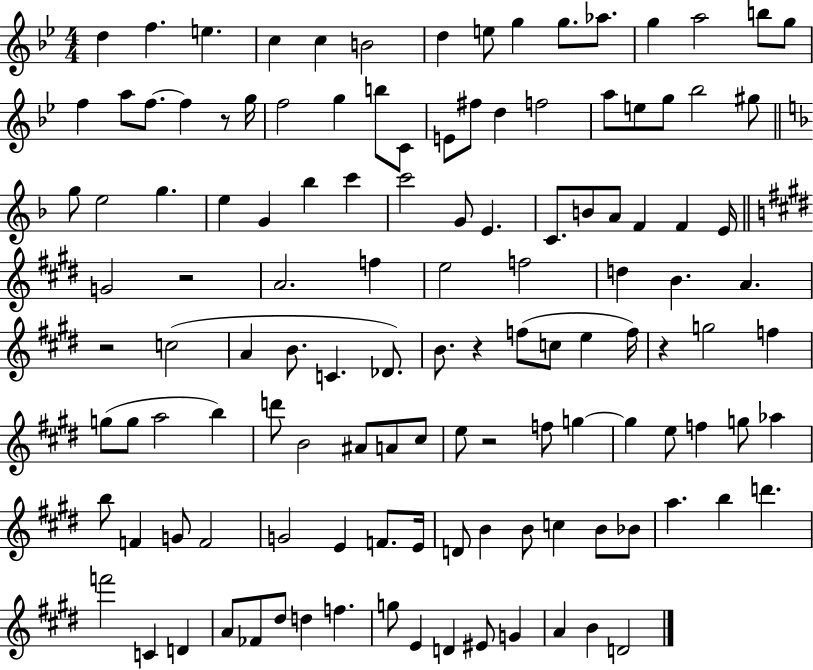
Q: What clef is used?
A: treble